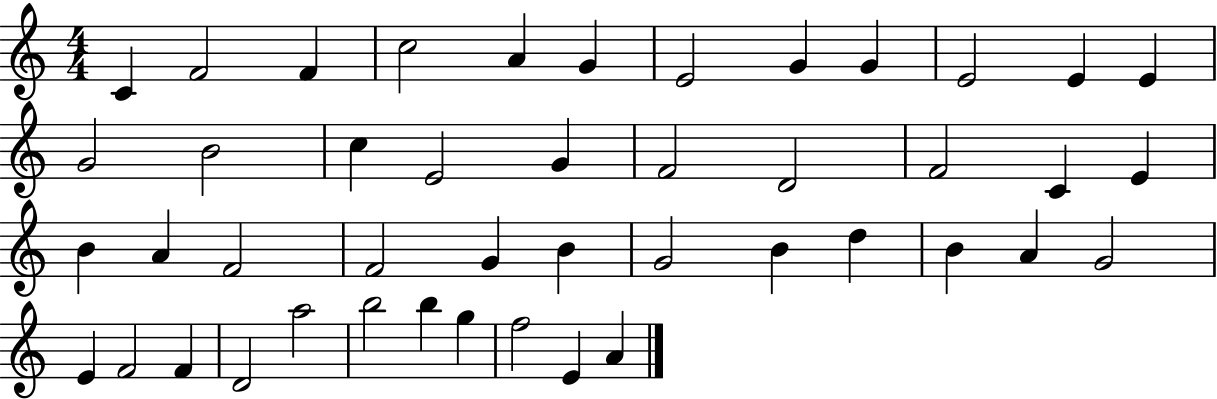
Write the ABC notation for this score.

X:1
T:
M:4/4
L:1/8
K:C
C2 F4 F2 | c4 A2 G2 | E4 G2 G2 | E4 E2 E2 |
G4 B4 | c2 E4 G2 | F4 D4 | F4 C2 E2 |
B2 A2 F4 | F4 G2 B2 | G4 B2 d2 | B2 A2 G4 |
E2 F4 F2 | D4 a4 | b4 b2 g2 | f4 E2 A2 |]